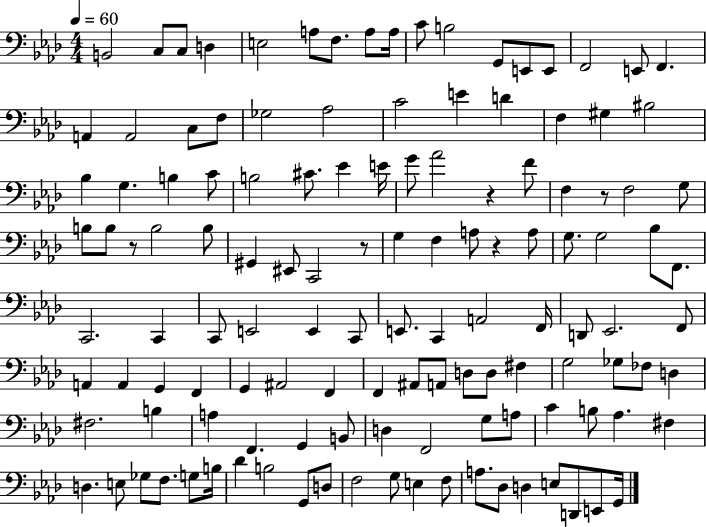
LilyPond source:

{
  \clef bass
  \numericTimeSignature
  \time 4/4
  \key aes \major
  \tempo 4 = 60
  b,2 c8 c8 d4 | e2 a8 f8. a8 a16 | c'8 b2 g,8 e,8 e,8 | f,2 e,8 f,4. | \break a,4 a,2 c8 f8 | ges2 aes2 | c'2 e'4 d'4 | f4 gis4 bis2 | \break bes4 g4. b4 c'8 | b2 cis'8. ees'4 e'16 | g'8 aes'2 r4 f'8 | f4 r8 f2 g8 | \break b8 b8 r8 b2 b8 | gis,4 eis,8 c,2 r8 | g4 f4 a8 r4 a8 | g8. g2 bes8 f,8. | \break c,2. c,4 | c,8 e,2 e,4 c,8 | e,8. c,4 a,2 f,16 | d,8 ees,2. f,8 | \break a,4 a,4 g,4 f,4 | g,4 ais,2 f,4 | f,4 ais,8 a,8 d8 d8 fis4 | g2 ges8 fes8 d4 | \break fis2. b4 | a4 f,4. g,4 b,8 | d4 f,2 g8 a8 | c'4 b8 aes4. fis4 | \break d4. e8 ges8 f8. g8 b16 | des'4 b2 g,8 d8 | f2 g8 e4 f8 | a8. des8 d4 e8 d,8 e,8 g,16 | \break \bar "|."
}